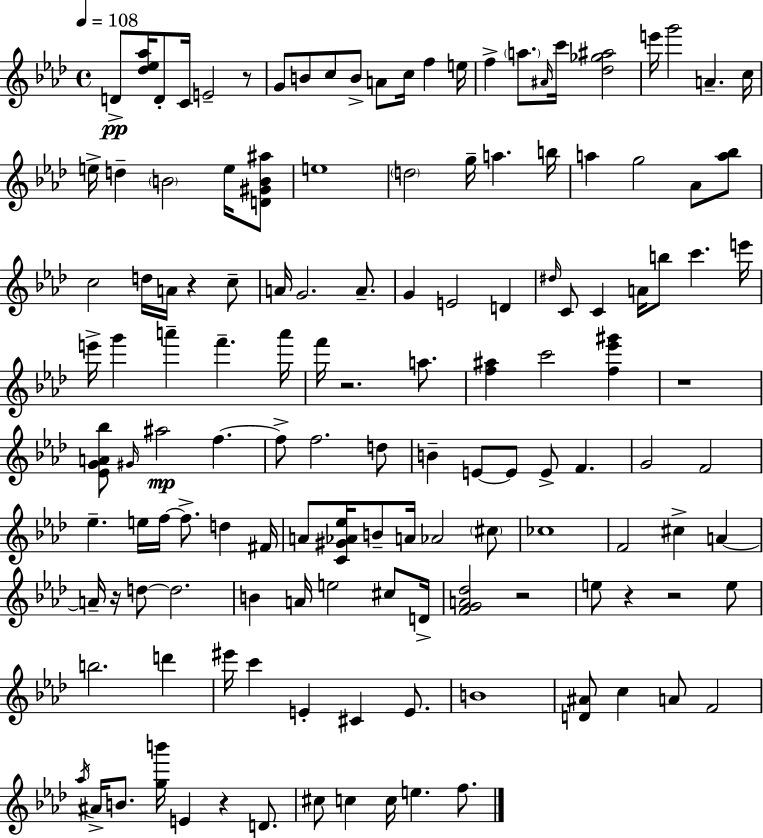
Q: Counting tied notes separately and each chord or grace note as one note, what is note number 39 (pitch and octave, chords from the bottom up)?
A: A4